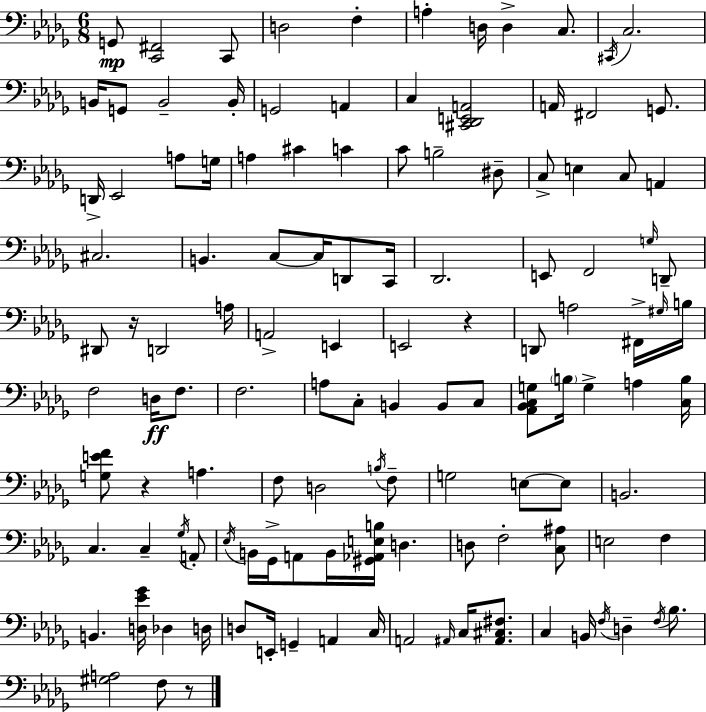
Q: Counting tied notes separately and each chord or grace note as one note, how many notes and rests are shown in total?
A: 123